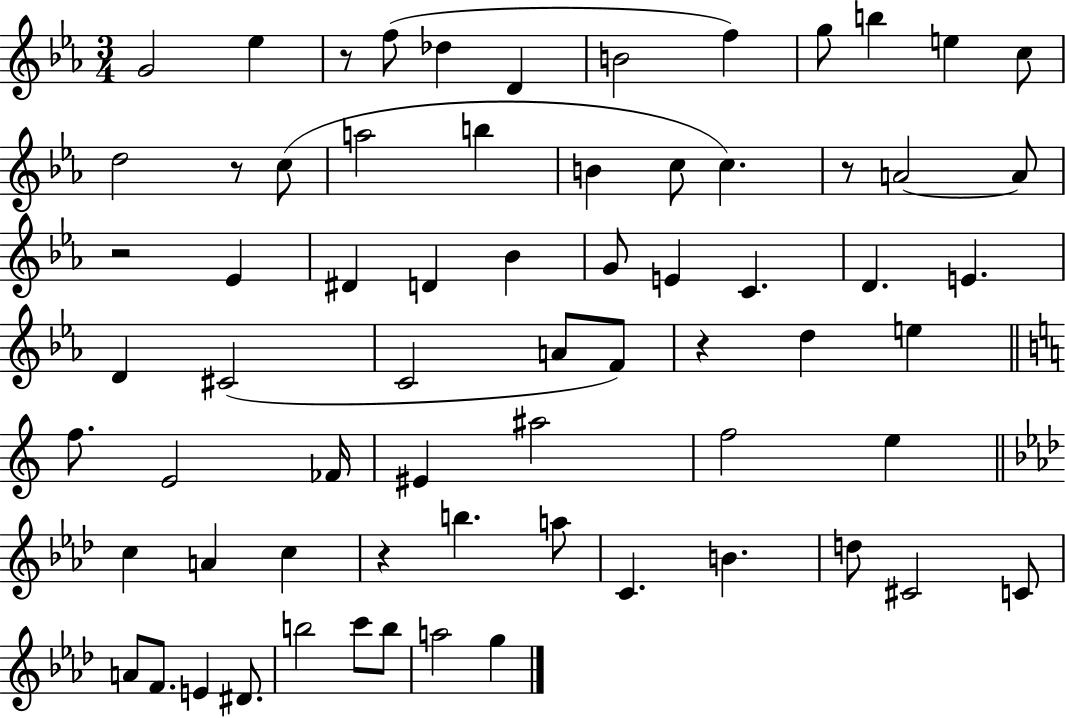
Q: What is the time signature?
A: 3/4